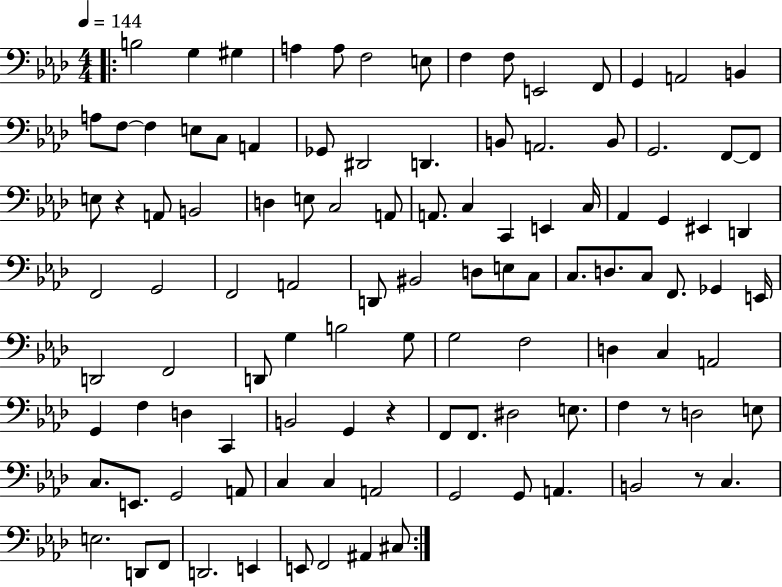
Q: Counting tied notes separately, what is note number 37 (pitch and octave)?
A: A2